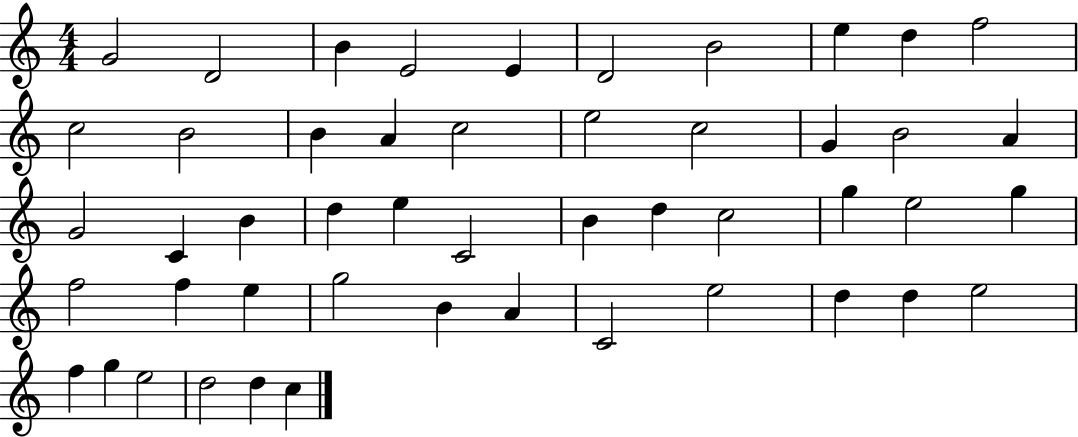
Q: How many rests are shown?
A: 0